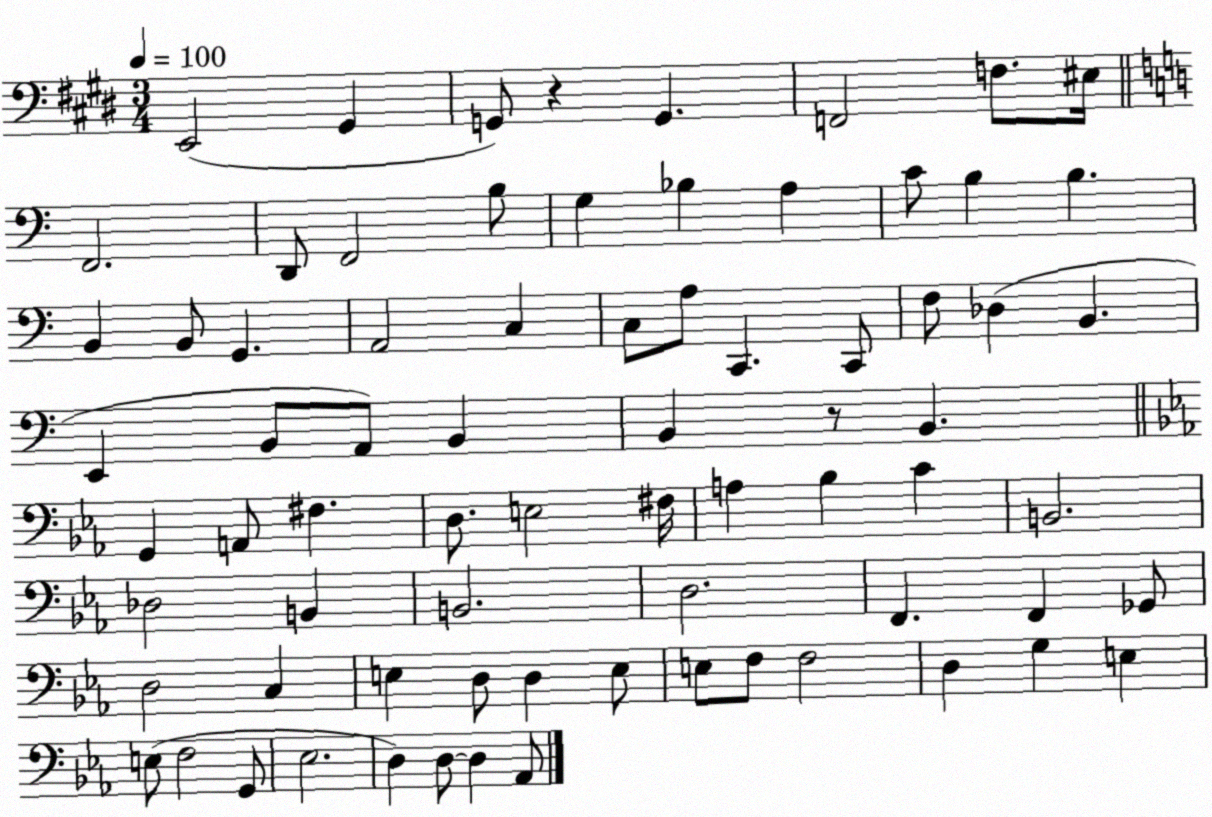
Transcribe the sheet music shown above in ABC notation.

X:1
T:
M:3/4
L:1/8
Q:1/4=100
K:E clef=bass
(E,,4 G,,2 | =G,,) z2 =G,,3 | =F,,4 =F,3/2 ^E,/2 ||
K:C clef=bass
F,,6 | D,, F,,4 B, | G,2 _B,2 A,2 | C B,2 B,3 |
B,,2 B,, G,,3 | A,,4 C,2 | C, A, C,,3 C,, | F, (_D,2 B,,3 |
E,,2 B,, A,,) B,,2 | B,,2 z B,,3 ||
K:Cm clef=bass
G,,2 =A,, ^F,3 | D,3/2 =E,4 ^F,/2 | =A,2 B,2 C2 | =B,,6 |
_D,4 =B,,2 | =B,,6 | D,6 | F,,3 F,,2 _G,, |
D,4 C,2 | =E,2 D, D,2 =E, | =E, F, F,4 | D,2 G,2 =E,2 |
(=E, F,4 G,, | E,6 | D,2) D,- D,2 A,, |]